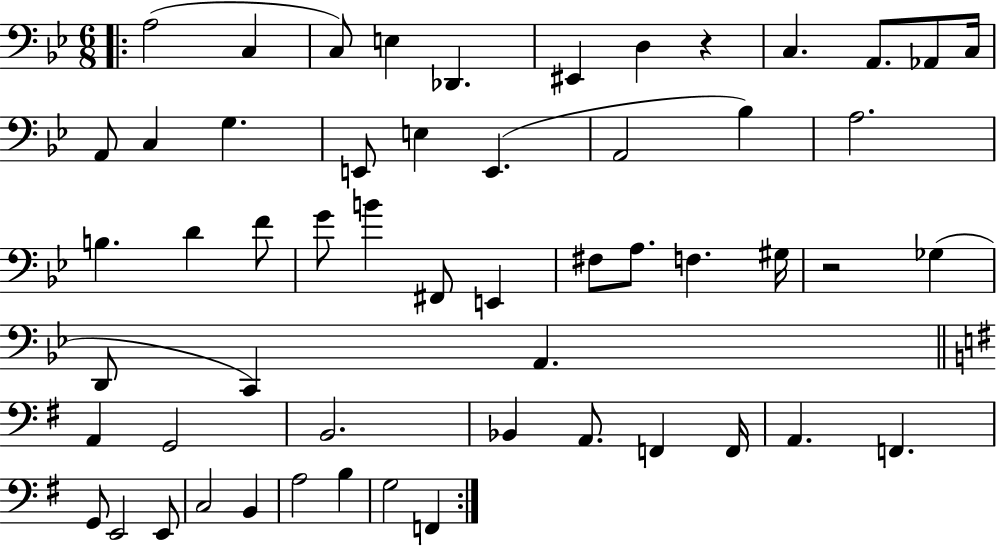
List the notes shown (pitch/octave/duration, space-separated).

A3/h C3/q C3/e E3/q Db2/q. E#2/q D3/q R/q C3/q. A2/e. Ab2/e C3/s A2/e C3/q G3/q. E2/e E3/q E2/q. A2/h Bb3/q A3/h. B3/q. D4/q F4/e G4/e B4/q F#2/e E2/q F#3/e A3/e. F3/q. G#3/s R/h Gb3/q D2/e C2/q A2/q. A2/q G2/h B2/h. Bb2/q A2/e. F2/q F2/s A2/q. F2/q. G2/e E2/h E2/e C3/h B2/q A3/h B3/q G3/h F2/q